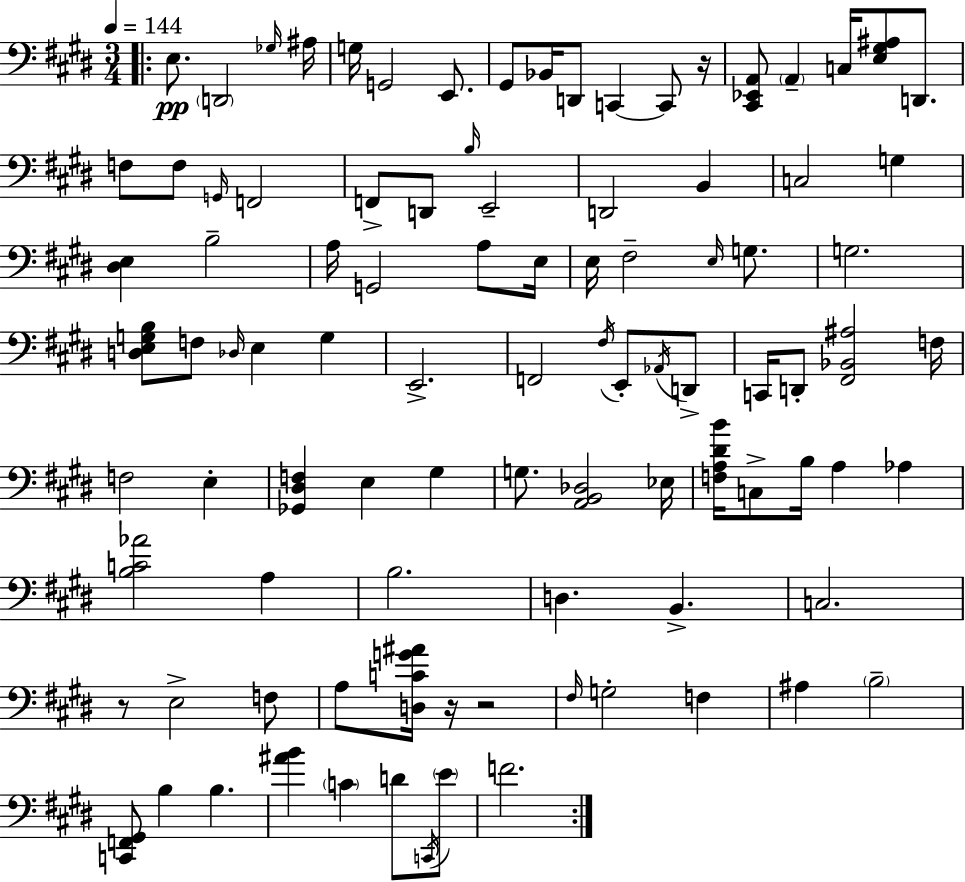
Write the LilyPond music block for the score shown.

{
  \clef bass
  \numericTimeSignature
  \time 3/4
  \key e \major
  \tempo 4 = 144
  \repeat volta 2 { \bar ".|:" e8.\pp \parenthesize d,2 \grace { ges16 } ais16 | g16 g,2 e,8. | gis,8 bes,16 d,8 c,4~ c,8 r16 | <cis, ees, a,>8 \parenthesize a,4-- c16 <e gis ais>8 d,8. | \break f8 f8 \grace { g,16 } f,2 | f,8-> d,8 \grace { b16 } e,2-- | d,2 b,4 | c2 g4 | \break <dis e>4 b2-- | a16 g,2 a8 e16 | e16 fis2-- \grace { e16 } g8. | g2. | \break <d e g b>8 f8 \grace { des16 } e4 g4 | e,2.-> | f,2 \acciaccatura { fis16 } e,8-. \acciaccatura { aes,16 } d,8-> | c,16 d,8-. <fis, bes, ais>2 f16 | \break f2 e4-. | <ges, dis f>4 e4 gis4 | g8. <a, b, des>2 ees16 | <f a dis' b'>16 c8-> b16 a4 aes4 | \break <b c' aes'>2 a4 | b2. | d4. b,4.-> | c2. | \break r8 e2-> f8 | a8 <d c' g' ais'>16 r16 r2 | \grace { fis16 } g2-. f4 | ais4 \parenthesize b2-- | \break <c, f, gis,>8 b4 b4. | <ais' b'>4 \parenthesize c'4 d'8 \acciaccatura { c,16 } \parenthesize e'8 | f'2. | }
}